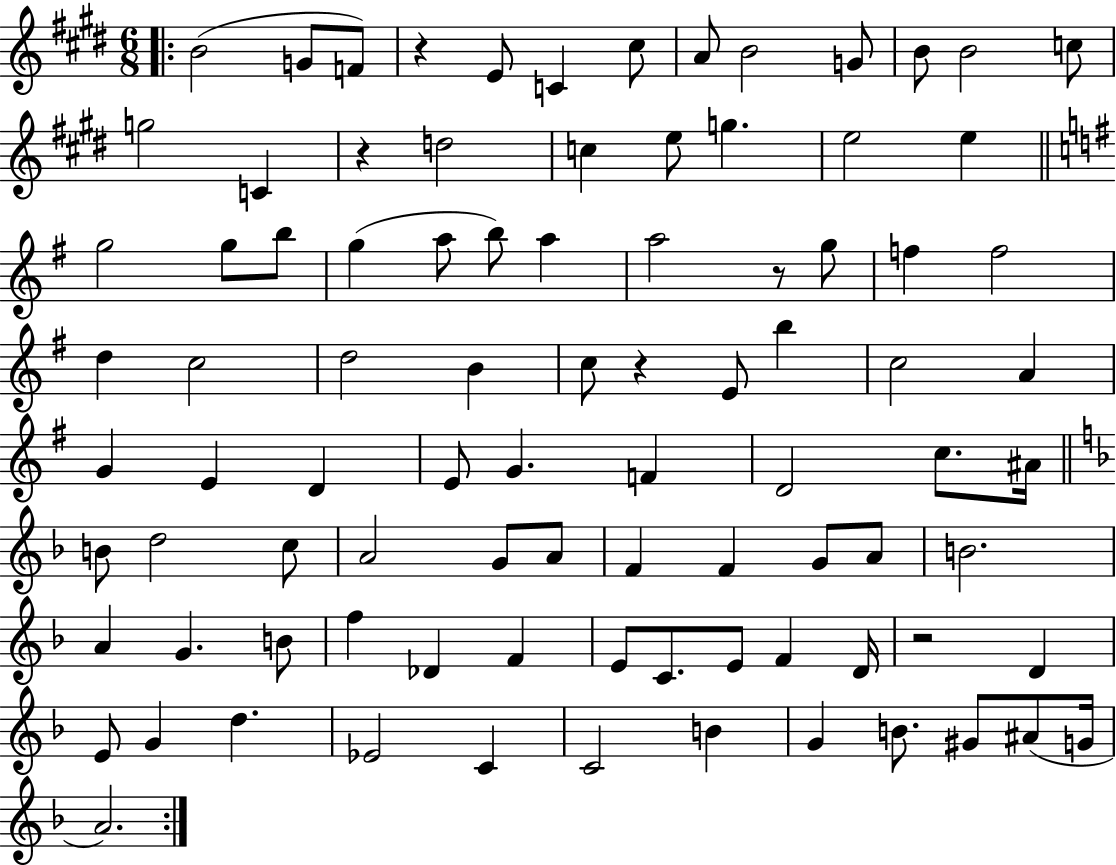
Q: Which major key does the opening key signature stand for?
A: E major